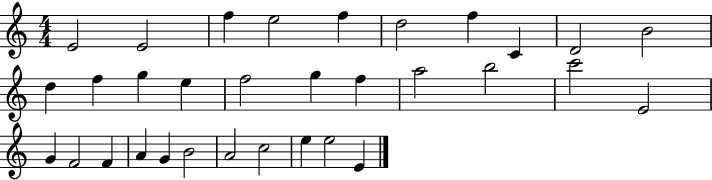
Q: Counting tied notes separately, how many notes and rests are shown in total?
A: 32